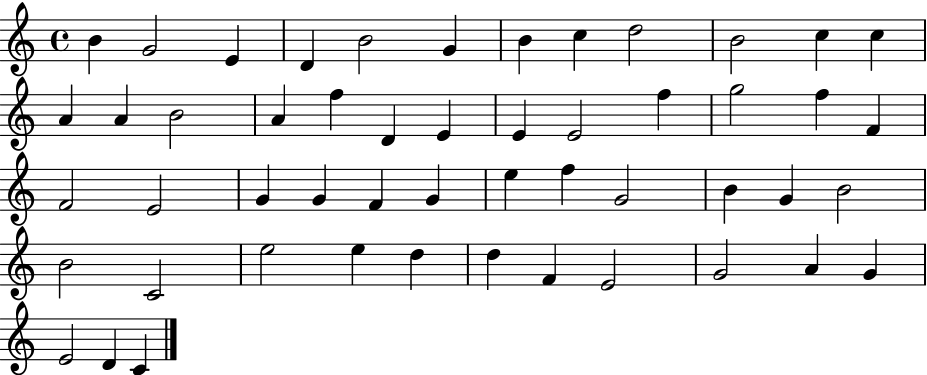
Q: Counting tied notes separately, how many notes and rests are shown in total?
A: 51